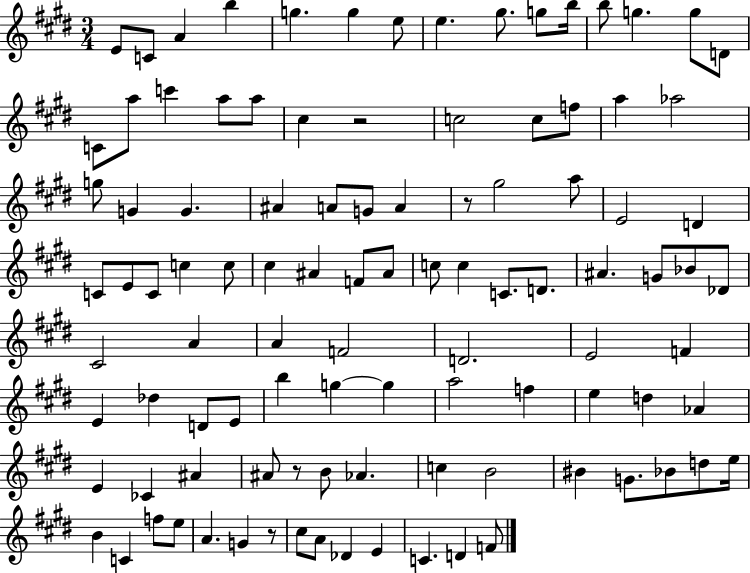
E4/e C4/e A4/q B5/q G5/q. G5/q E5/e E5/q. G#5/e. G5/e B5/s B5/e G5/q. G5/e D4/e C4/e A5/e C6/q A5/e A5/e C#5/q R/h C5/h C5/e F5/e A5/q Ab5/h G5/e G4/q G4/q. A#4/q A4/e G4/e A4/q R/e G#5/h A5/e E4/h D4/q C4/e E4/e C4/e C5/q C5/e C#5/q A#4/q F4/e A#4/e C5/e C5/q C4/e. D4/e. A#4/q. G4/e Bb4/e Db4/e C#4/h A4/q A4/q F4/h D4/h. E4/h F4/q E4/q Db5/q D4/e E4/e B5/q G5/q G5/q A5/h F5/q E5/q D5/q Ab4/q E4/q Cb4/q A#4/q A#4/e R/e B4/e Ab4/q. C5/q B4/h B#4/q G4/e. Bb4/e D5/e E5/s B4/q C4/q F5/e E5/e A4/q. G4/q R/e C#5/e A4/e Db4/q E4/q C4/q. D4/q F4/e